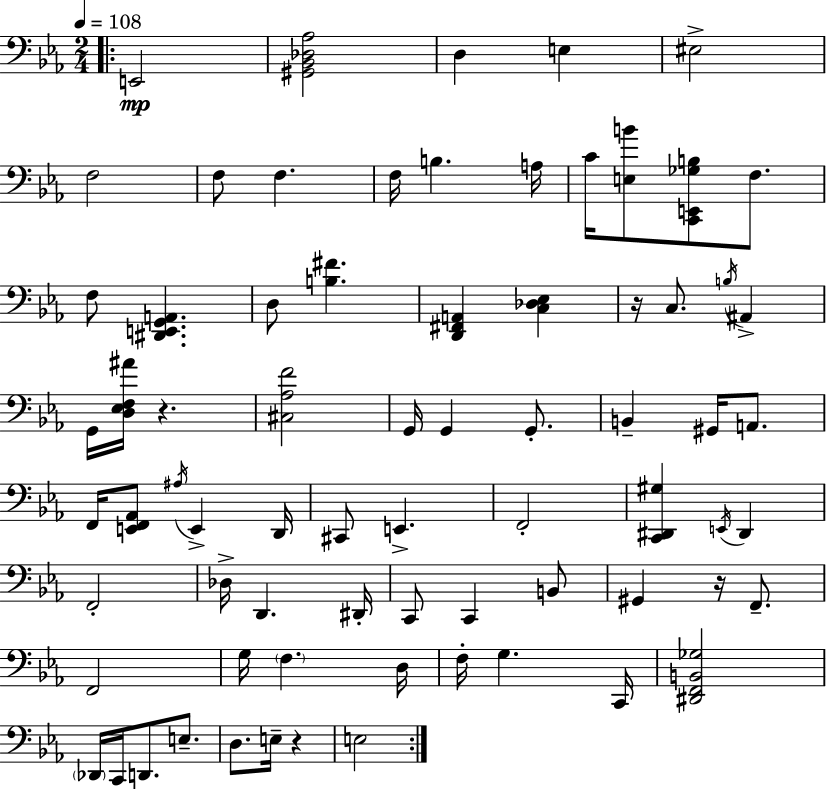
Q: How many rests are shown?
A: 4